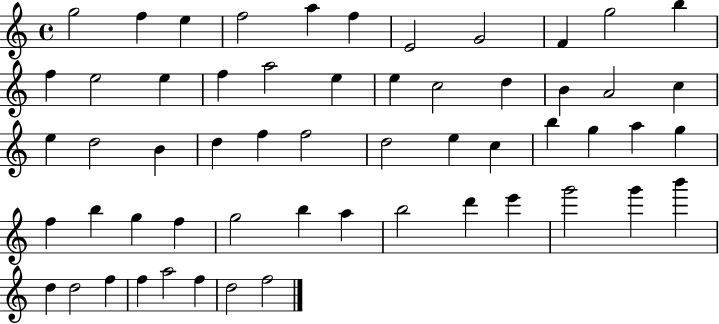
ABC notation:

X:1
T:
M:C
L:1/8
K:C
g4 f2 e2 | f4 a2 f2 | E4 G4 | F2 g4 b2 |
f2 e4 e2 | f2 a4 e2 | e2 c4 d2 | B2 A4 c2 |
e2 d4 B2 | d2 f2 f4 | d4 e2 c2 | b2 g2 a2 g2 |
f2 b2 g2 f2 | g4 b2 a2 | b4 d'2 e'2 | g'4 g'2 b'2 |
d2 d4 f2 | f2 a4 f2 | d4 f4 |]